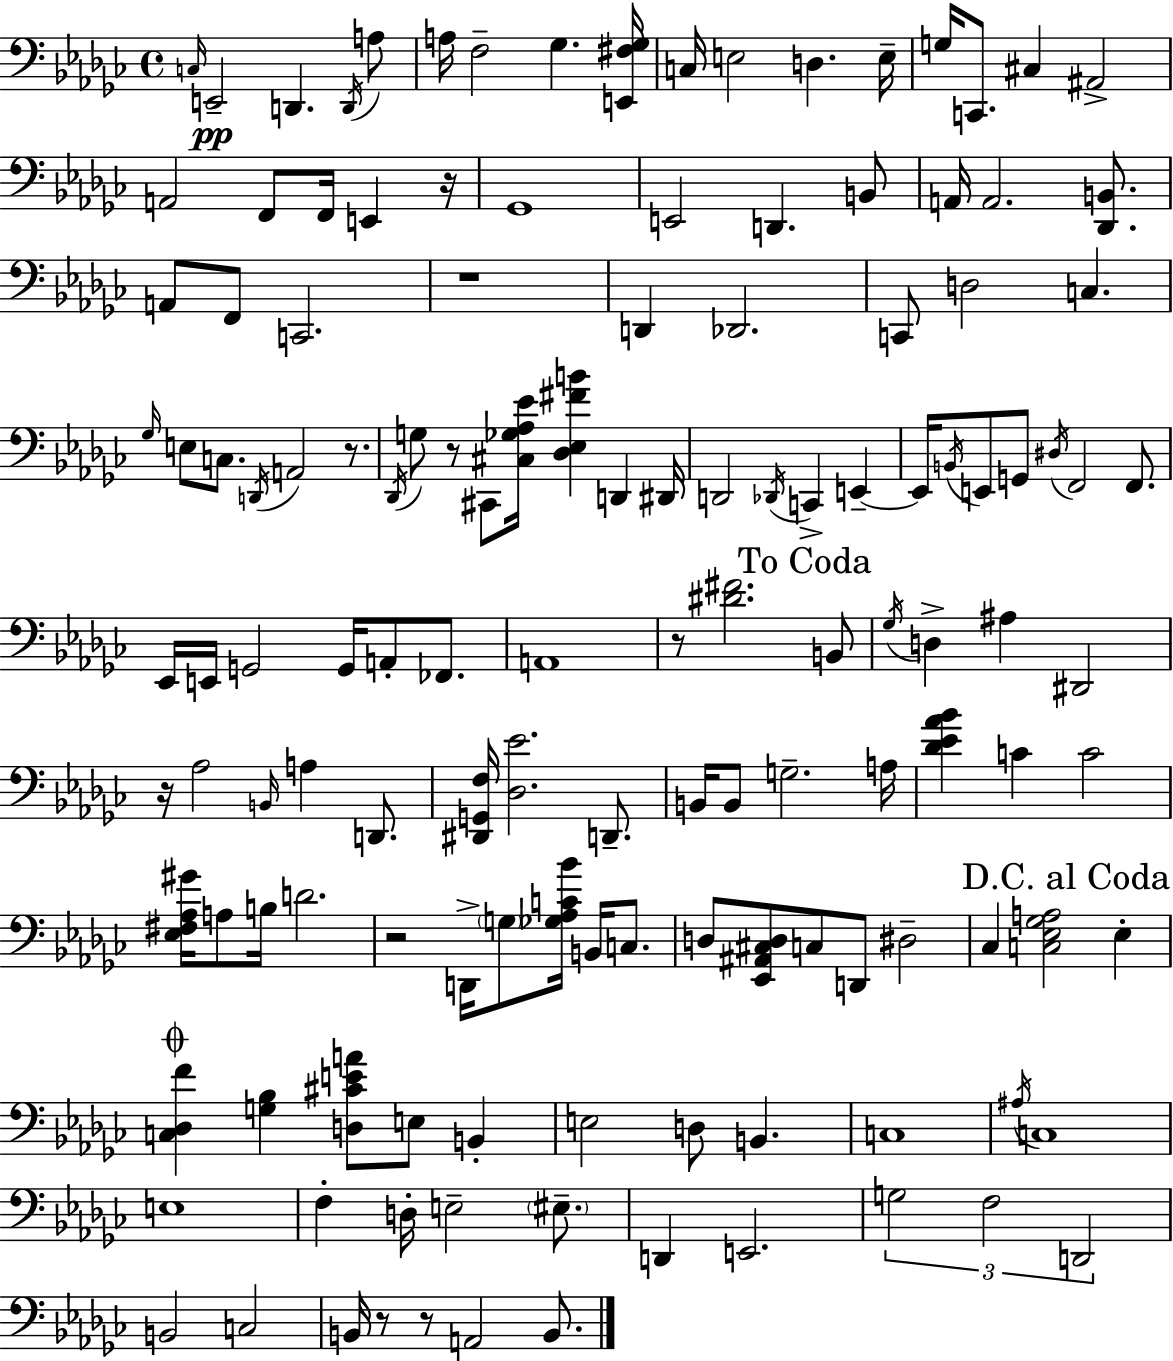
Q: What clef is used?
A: bass